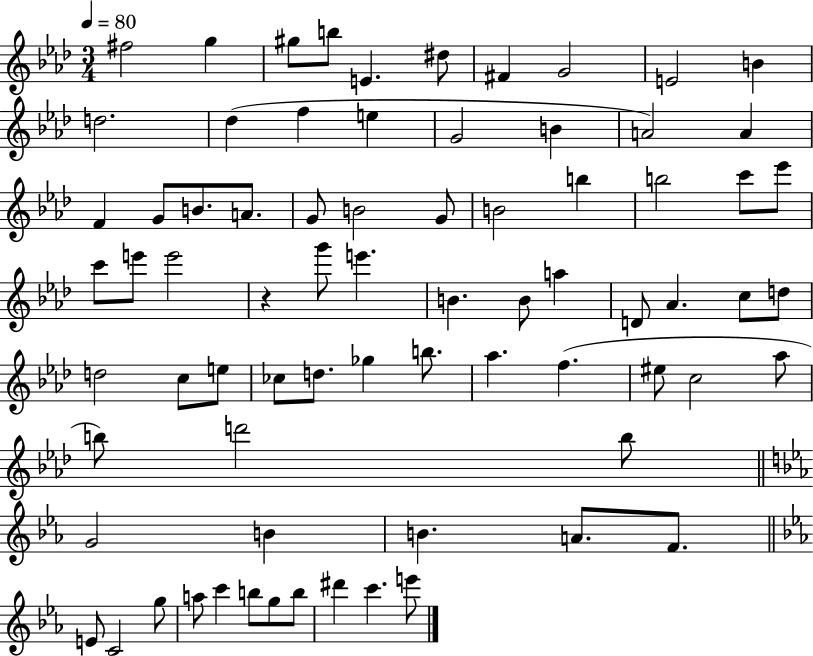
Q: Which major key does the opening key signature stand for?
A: Ab major